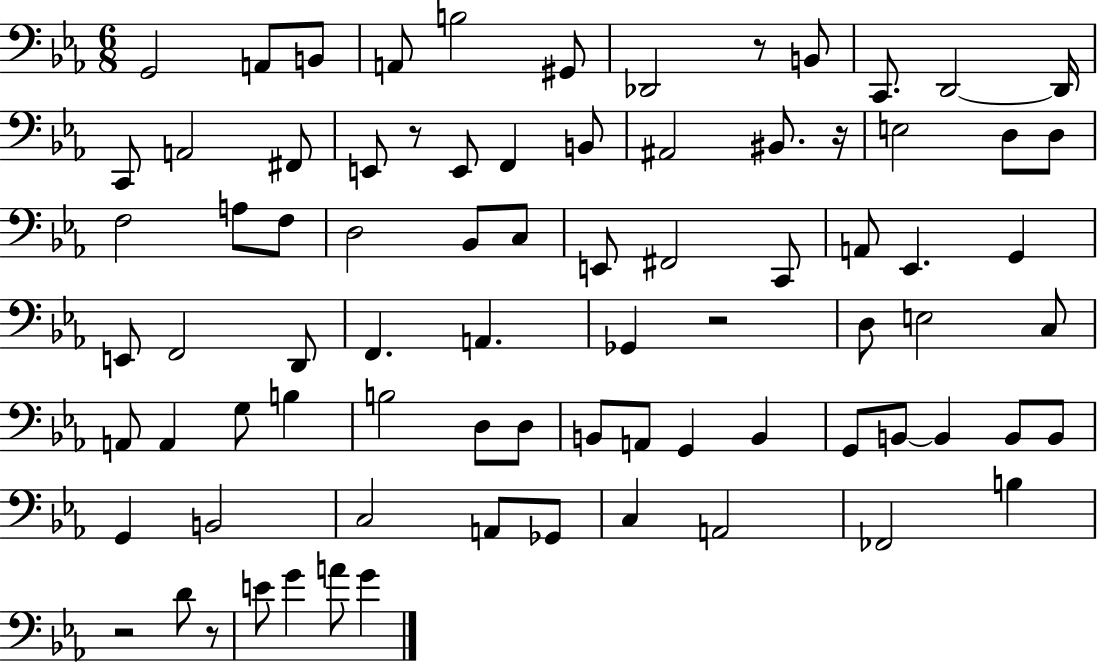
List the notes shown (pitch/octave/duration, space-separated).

G2/h A2/e B2/e A2/e B3/h G#2/e Db2/h R/e B2/e C2/e. D2/h D2/s C2/e A2/h F#2/e E2/e R/e E2/e F2/q B2/e A#2/h B#2/e. R/s E3/h D3/e D3/e F3/h A3/e F3/e D3/h Bb2/e C3/e E2/e F#2/h C2/e A2/e Eb2/q. G2/q E2/e F2/h D2/e F2/q. A2/q. Gb2/q R/h D3/e E3/h C3/e A2/e A2/q G3/e B3/q B3/h D3/e D3/e B2/e A2/e G2/q B2/q G2/e B2/e B2/q B2/e B2/e G2/q B2/h C3/h A2/e Gb2/e C3/q A2/h Fb2/h B3/q R/h D4/e R/e E4/e G4/q A4/e G4/q